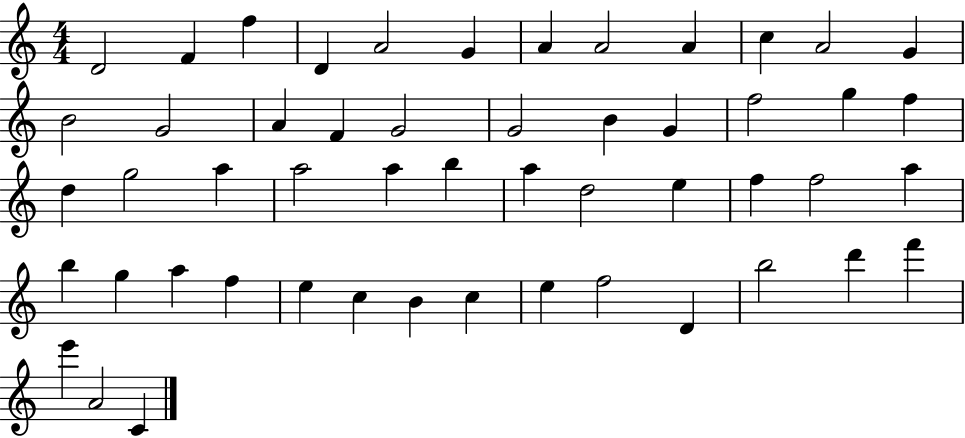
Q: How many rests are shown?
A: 0